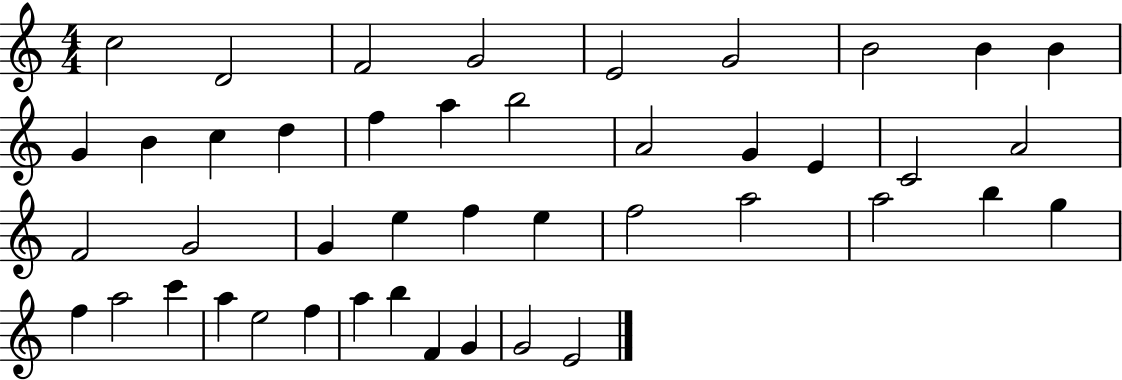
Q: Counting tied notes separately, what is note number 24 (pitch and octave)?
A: G4